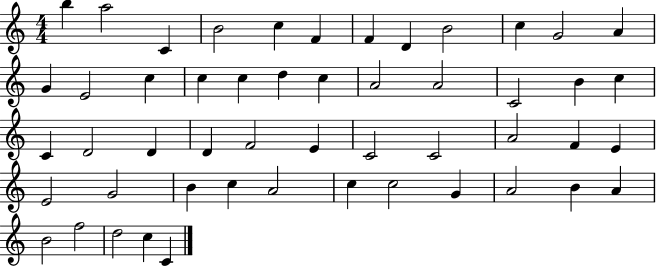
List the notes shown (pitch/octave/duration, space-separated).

B5/q A5/h C4/q B4/h C5/q F4/q F4/q D4/q B4/h C5/q G4/h A4/q G4/q E4/h C5/q C5/q C5/q D5/q C5/q A4/h A4/h C4/h B4/q C5/q C4/q D4/h D4/q D4/q F4/h E4/q C4/h C4/h A4/h F4/q E4/q E4/h G4/h B4/q C5/q A4/h C5/q C5/h G4/q A4/h B4/q A4/q B4/h F5/h D5/h C5/q C4/q